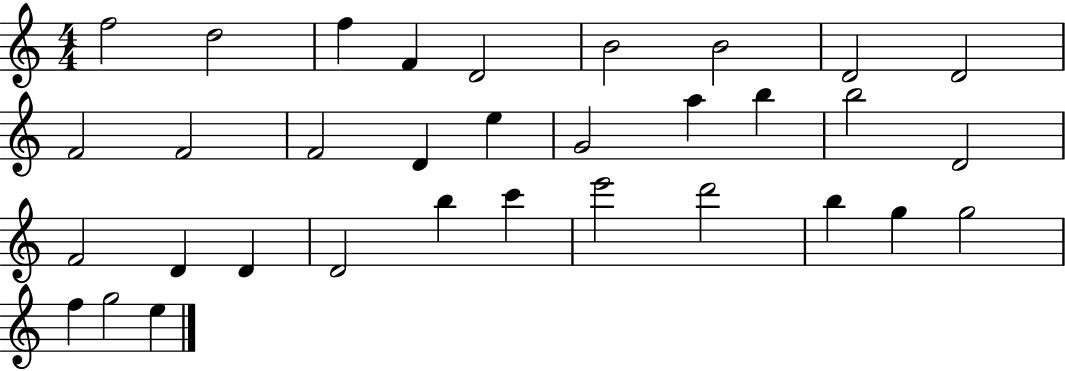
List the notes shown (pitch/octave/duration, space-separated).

F5/h D5/h F5/q F4/q D4/h B4/h B4/h D4/h D4/h F4/h F4/h F4/h D4/q E5/q G4/h A5/q B5/q B5/h D4/h F4/h D4/q D4/q D4/h B5/q C6/q E6/h D6/h B5/q G5/q G5/h F5/q G5/h E5/q